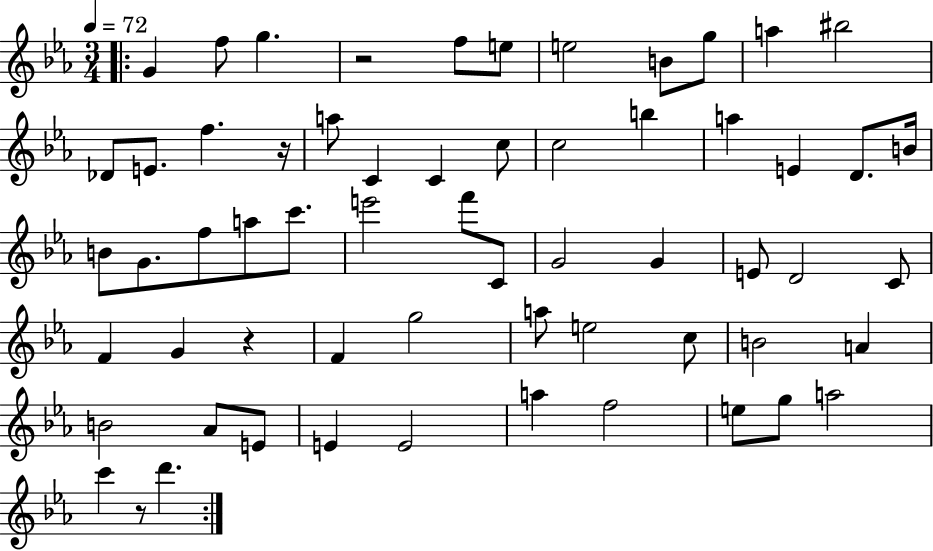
G4/q F5/e G5/q. R/h F5/e E5/e E5/h B4/e G5/e A5/q B#5/h Db4/e E4/e. F5/q. R/s A5/e C4/q C4/q C5/e C5/h B5/q A5/q E4/q D4/e. B4/s B4/e G4/e. F5/e A5/e C6/e. E6/h F6/e C4/e G4/h G4/q E4/e D4/h C4/e F4/q G4/q R/q F4/q G5/h A5/e E5/h C5/e B4/h A4/q B4/h Ab4/e E4/e E4/q E4/h A5/q F5/h E5/e G5/e A5/h C6/q R/e D6/q.